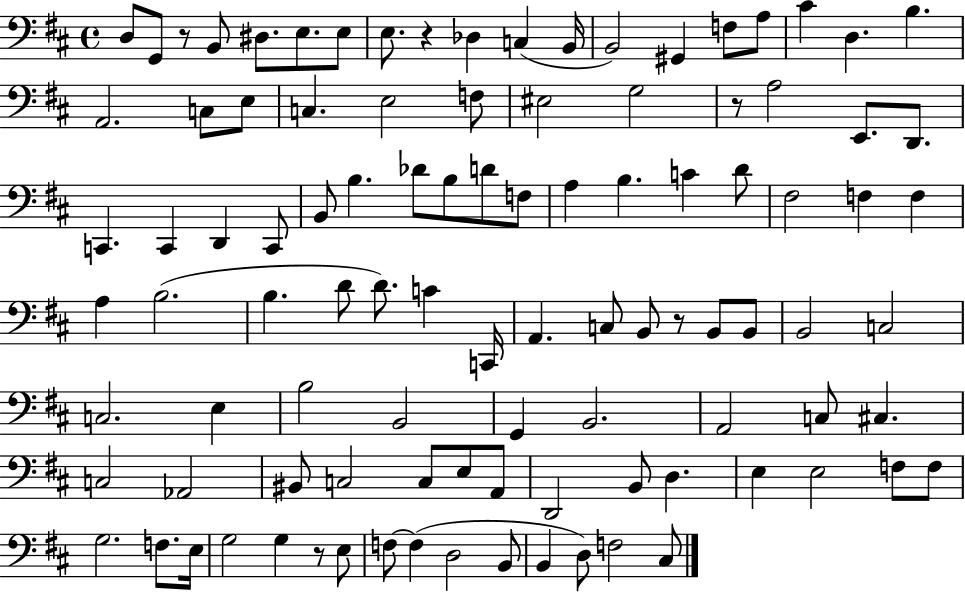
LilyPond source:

{
  \clef bass
  \time 4/4
  \defaultTimeSignature
  \key d \major
  d8 g,8 r8 b,8 dis8. e8. e8 | e8. r4 des4 c4( b,16 | b,2) gis,4 f8 a8 | cis'4 d4. b4. | \break a,2. c8 e8 | c4. e2 f8 | eis2 g2 | r8 a2 e,8. d,8. | \break c,4. c,4 d,4 c,8 | b,8 b4. des'8 b8 d'8 f8 | a4 b4. c'4 d'8 | fis2 f4 f4 | \break a4 b2.( | b4. d'8 d'8.) c'4 c,16 | a,4. c8 b,8 r8 b,8 b,8 | b,2 c2 | \break c2. e4 | b2 b,2 | g,4 b,2. | a,2 c8 cis4. | \break c2 aes,2 | bis,8 c2 c8 e8 a,8 | d,2 b,8 d4. | e4 e2 f8 f8 | \break g2. f8. e16 | g2 g4 r8 e8 | f8~ f4( d2 b,8 | b,4 d8) f2 cis8 | \break \bar "|."
}